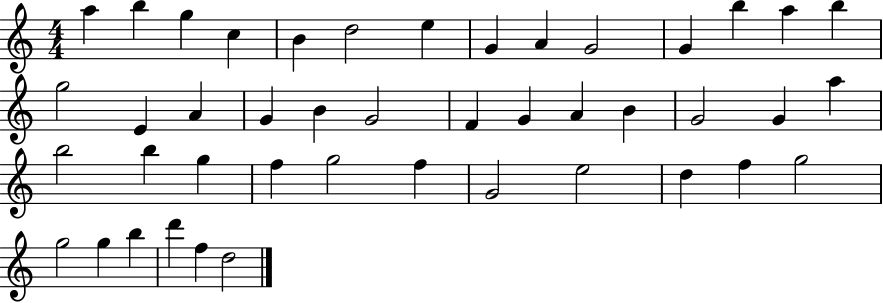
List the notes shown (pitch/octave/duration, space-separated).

A5/q B5/q G5/q C5/q B4/q D5/h E5/q G4/q A4/q G4/h G4/q B5/q A5/q B5/q G5/h E4/q A4/q G4/q B4/q G4/h F4/q G4/q A4/q B4/q G4/h G4/q A5/q B5/h B5/q G5/q F5/q G5/h F5/q G4/h E5/h D5/q F5/q G5/h G5/h G5/q B5/q D6/q F5/q D5/h